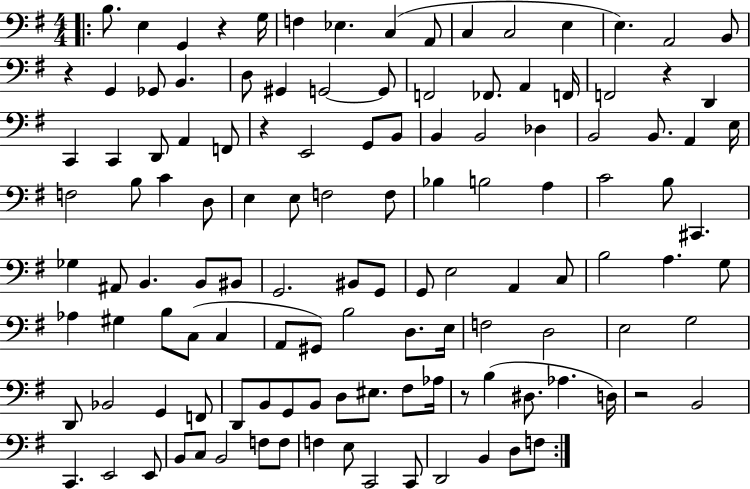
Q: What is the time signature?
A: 4/4